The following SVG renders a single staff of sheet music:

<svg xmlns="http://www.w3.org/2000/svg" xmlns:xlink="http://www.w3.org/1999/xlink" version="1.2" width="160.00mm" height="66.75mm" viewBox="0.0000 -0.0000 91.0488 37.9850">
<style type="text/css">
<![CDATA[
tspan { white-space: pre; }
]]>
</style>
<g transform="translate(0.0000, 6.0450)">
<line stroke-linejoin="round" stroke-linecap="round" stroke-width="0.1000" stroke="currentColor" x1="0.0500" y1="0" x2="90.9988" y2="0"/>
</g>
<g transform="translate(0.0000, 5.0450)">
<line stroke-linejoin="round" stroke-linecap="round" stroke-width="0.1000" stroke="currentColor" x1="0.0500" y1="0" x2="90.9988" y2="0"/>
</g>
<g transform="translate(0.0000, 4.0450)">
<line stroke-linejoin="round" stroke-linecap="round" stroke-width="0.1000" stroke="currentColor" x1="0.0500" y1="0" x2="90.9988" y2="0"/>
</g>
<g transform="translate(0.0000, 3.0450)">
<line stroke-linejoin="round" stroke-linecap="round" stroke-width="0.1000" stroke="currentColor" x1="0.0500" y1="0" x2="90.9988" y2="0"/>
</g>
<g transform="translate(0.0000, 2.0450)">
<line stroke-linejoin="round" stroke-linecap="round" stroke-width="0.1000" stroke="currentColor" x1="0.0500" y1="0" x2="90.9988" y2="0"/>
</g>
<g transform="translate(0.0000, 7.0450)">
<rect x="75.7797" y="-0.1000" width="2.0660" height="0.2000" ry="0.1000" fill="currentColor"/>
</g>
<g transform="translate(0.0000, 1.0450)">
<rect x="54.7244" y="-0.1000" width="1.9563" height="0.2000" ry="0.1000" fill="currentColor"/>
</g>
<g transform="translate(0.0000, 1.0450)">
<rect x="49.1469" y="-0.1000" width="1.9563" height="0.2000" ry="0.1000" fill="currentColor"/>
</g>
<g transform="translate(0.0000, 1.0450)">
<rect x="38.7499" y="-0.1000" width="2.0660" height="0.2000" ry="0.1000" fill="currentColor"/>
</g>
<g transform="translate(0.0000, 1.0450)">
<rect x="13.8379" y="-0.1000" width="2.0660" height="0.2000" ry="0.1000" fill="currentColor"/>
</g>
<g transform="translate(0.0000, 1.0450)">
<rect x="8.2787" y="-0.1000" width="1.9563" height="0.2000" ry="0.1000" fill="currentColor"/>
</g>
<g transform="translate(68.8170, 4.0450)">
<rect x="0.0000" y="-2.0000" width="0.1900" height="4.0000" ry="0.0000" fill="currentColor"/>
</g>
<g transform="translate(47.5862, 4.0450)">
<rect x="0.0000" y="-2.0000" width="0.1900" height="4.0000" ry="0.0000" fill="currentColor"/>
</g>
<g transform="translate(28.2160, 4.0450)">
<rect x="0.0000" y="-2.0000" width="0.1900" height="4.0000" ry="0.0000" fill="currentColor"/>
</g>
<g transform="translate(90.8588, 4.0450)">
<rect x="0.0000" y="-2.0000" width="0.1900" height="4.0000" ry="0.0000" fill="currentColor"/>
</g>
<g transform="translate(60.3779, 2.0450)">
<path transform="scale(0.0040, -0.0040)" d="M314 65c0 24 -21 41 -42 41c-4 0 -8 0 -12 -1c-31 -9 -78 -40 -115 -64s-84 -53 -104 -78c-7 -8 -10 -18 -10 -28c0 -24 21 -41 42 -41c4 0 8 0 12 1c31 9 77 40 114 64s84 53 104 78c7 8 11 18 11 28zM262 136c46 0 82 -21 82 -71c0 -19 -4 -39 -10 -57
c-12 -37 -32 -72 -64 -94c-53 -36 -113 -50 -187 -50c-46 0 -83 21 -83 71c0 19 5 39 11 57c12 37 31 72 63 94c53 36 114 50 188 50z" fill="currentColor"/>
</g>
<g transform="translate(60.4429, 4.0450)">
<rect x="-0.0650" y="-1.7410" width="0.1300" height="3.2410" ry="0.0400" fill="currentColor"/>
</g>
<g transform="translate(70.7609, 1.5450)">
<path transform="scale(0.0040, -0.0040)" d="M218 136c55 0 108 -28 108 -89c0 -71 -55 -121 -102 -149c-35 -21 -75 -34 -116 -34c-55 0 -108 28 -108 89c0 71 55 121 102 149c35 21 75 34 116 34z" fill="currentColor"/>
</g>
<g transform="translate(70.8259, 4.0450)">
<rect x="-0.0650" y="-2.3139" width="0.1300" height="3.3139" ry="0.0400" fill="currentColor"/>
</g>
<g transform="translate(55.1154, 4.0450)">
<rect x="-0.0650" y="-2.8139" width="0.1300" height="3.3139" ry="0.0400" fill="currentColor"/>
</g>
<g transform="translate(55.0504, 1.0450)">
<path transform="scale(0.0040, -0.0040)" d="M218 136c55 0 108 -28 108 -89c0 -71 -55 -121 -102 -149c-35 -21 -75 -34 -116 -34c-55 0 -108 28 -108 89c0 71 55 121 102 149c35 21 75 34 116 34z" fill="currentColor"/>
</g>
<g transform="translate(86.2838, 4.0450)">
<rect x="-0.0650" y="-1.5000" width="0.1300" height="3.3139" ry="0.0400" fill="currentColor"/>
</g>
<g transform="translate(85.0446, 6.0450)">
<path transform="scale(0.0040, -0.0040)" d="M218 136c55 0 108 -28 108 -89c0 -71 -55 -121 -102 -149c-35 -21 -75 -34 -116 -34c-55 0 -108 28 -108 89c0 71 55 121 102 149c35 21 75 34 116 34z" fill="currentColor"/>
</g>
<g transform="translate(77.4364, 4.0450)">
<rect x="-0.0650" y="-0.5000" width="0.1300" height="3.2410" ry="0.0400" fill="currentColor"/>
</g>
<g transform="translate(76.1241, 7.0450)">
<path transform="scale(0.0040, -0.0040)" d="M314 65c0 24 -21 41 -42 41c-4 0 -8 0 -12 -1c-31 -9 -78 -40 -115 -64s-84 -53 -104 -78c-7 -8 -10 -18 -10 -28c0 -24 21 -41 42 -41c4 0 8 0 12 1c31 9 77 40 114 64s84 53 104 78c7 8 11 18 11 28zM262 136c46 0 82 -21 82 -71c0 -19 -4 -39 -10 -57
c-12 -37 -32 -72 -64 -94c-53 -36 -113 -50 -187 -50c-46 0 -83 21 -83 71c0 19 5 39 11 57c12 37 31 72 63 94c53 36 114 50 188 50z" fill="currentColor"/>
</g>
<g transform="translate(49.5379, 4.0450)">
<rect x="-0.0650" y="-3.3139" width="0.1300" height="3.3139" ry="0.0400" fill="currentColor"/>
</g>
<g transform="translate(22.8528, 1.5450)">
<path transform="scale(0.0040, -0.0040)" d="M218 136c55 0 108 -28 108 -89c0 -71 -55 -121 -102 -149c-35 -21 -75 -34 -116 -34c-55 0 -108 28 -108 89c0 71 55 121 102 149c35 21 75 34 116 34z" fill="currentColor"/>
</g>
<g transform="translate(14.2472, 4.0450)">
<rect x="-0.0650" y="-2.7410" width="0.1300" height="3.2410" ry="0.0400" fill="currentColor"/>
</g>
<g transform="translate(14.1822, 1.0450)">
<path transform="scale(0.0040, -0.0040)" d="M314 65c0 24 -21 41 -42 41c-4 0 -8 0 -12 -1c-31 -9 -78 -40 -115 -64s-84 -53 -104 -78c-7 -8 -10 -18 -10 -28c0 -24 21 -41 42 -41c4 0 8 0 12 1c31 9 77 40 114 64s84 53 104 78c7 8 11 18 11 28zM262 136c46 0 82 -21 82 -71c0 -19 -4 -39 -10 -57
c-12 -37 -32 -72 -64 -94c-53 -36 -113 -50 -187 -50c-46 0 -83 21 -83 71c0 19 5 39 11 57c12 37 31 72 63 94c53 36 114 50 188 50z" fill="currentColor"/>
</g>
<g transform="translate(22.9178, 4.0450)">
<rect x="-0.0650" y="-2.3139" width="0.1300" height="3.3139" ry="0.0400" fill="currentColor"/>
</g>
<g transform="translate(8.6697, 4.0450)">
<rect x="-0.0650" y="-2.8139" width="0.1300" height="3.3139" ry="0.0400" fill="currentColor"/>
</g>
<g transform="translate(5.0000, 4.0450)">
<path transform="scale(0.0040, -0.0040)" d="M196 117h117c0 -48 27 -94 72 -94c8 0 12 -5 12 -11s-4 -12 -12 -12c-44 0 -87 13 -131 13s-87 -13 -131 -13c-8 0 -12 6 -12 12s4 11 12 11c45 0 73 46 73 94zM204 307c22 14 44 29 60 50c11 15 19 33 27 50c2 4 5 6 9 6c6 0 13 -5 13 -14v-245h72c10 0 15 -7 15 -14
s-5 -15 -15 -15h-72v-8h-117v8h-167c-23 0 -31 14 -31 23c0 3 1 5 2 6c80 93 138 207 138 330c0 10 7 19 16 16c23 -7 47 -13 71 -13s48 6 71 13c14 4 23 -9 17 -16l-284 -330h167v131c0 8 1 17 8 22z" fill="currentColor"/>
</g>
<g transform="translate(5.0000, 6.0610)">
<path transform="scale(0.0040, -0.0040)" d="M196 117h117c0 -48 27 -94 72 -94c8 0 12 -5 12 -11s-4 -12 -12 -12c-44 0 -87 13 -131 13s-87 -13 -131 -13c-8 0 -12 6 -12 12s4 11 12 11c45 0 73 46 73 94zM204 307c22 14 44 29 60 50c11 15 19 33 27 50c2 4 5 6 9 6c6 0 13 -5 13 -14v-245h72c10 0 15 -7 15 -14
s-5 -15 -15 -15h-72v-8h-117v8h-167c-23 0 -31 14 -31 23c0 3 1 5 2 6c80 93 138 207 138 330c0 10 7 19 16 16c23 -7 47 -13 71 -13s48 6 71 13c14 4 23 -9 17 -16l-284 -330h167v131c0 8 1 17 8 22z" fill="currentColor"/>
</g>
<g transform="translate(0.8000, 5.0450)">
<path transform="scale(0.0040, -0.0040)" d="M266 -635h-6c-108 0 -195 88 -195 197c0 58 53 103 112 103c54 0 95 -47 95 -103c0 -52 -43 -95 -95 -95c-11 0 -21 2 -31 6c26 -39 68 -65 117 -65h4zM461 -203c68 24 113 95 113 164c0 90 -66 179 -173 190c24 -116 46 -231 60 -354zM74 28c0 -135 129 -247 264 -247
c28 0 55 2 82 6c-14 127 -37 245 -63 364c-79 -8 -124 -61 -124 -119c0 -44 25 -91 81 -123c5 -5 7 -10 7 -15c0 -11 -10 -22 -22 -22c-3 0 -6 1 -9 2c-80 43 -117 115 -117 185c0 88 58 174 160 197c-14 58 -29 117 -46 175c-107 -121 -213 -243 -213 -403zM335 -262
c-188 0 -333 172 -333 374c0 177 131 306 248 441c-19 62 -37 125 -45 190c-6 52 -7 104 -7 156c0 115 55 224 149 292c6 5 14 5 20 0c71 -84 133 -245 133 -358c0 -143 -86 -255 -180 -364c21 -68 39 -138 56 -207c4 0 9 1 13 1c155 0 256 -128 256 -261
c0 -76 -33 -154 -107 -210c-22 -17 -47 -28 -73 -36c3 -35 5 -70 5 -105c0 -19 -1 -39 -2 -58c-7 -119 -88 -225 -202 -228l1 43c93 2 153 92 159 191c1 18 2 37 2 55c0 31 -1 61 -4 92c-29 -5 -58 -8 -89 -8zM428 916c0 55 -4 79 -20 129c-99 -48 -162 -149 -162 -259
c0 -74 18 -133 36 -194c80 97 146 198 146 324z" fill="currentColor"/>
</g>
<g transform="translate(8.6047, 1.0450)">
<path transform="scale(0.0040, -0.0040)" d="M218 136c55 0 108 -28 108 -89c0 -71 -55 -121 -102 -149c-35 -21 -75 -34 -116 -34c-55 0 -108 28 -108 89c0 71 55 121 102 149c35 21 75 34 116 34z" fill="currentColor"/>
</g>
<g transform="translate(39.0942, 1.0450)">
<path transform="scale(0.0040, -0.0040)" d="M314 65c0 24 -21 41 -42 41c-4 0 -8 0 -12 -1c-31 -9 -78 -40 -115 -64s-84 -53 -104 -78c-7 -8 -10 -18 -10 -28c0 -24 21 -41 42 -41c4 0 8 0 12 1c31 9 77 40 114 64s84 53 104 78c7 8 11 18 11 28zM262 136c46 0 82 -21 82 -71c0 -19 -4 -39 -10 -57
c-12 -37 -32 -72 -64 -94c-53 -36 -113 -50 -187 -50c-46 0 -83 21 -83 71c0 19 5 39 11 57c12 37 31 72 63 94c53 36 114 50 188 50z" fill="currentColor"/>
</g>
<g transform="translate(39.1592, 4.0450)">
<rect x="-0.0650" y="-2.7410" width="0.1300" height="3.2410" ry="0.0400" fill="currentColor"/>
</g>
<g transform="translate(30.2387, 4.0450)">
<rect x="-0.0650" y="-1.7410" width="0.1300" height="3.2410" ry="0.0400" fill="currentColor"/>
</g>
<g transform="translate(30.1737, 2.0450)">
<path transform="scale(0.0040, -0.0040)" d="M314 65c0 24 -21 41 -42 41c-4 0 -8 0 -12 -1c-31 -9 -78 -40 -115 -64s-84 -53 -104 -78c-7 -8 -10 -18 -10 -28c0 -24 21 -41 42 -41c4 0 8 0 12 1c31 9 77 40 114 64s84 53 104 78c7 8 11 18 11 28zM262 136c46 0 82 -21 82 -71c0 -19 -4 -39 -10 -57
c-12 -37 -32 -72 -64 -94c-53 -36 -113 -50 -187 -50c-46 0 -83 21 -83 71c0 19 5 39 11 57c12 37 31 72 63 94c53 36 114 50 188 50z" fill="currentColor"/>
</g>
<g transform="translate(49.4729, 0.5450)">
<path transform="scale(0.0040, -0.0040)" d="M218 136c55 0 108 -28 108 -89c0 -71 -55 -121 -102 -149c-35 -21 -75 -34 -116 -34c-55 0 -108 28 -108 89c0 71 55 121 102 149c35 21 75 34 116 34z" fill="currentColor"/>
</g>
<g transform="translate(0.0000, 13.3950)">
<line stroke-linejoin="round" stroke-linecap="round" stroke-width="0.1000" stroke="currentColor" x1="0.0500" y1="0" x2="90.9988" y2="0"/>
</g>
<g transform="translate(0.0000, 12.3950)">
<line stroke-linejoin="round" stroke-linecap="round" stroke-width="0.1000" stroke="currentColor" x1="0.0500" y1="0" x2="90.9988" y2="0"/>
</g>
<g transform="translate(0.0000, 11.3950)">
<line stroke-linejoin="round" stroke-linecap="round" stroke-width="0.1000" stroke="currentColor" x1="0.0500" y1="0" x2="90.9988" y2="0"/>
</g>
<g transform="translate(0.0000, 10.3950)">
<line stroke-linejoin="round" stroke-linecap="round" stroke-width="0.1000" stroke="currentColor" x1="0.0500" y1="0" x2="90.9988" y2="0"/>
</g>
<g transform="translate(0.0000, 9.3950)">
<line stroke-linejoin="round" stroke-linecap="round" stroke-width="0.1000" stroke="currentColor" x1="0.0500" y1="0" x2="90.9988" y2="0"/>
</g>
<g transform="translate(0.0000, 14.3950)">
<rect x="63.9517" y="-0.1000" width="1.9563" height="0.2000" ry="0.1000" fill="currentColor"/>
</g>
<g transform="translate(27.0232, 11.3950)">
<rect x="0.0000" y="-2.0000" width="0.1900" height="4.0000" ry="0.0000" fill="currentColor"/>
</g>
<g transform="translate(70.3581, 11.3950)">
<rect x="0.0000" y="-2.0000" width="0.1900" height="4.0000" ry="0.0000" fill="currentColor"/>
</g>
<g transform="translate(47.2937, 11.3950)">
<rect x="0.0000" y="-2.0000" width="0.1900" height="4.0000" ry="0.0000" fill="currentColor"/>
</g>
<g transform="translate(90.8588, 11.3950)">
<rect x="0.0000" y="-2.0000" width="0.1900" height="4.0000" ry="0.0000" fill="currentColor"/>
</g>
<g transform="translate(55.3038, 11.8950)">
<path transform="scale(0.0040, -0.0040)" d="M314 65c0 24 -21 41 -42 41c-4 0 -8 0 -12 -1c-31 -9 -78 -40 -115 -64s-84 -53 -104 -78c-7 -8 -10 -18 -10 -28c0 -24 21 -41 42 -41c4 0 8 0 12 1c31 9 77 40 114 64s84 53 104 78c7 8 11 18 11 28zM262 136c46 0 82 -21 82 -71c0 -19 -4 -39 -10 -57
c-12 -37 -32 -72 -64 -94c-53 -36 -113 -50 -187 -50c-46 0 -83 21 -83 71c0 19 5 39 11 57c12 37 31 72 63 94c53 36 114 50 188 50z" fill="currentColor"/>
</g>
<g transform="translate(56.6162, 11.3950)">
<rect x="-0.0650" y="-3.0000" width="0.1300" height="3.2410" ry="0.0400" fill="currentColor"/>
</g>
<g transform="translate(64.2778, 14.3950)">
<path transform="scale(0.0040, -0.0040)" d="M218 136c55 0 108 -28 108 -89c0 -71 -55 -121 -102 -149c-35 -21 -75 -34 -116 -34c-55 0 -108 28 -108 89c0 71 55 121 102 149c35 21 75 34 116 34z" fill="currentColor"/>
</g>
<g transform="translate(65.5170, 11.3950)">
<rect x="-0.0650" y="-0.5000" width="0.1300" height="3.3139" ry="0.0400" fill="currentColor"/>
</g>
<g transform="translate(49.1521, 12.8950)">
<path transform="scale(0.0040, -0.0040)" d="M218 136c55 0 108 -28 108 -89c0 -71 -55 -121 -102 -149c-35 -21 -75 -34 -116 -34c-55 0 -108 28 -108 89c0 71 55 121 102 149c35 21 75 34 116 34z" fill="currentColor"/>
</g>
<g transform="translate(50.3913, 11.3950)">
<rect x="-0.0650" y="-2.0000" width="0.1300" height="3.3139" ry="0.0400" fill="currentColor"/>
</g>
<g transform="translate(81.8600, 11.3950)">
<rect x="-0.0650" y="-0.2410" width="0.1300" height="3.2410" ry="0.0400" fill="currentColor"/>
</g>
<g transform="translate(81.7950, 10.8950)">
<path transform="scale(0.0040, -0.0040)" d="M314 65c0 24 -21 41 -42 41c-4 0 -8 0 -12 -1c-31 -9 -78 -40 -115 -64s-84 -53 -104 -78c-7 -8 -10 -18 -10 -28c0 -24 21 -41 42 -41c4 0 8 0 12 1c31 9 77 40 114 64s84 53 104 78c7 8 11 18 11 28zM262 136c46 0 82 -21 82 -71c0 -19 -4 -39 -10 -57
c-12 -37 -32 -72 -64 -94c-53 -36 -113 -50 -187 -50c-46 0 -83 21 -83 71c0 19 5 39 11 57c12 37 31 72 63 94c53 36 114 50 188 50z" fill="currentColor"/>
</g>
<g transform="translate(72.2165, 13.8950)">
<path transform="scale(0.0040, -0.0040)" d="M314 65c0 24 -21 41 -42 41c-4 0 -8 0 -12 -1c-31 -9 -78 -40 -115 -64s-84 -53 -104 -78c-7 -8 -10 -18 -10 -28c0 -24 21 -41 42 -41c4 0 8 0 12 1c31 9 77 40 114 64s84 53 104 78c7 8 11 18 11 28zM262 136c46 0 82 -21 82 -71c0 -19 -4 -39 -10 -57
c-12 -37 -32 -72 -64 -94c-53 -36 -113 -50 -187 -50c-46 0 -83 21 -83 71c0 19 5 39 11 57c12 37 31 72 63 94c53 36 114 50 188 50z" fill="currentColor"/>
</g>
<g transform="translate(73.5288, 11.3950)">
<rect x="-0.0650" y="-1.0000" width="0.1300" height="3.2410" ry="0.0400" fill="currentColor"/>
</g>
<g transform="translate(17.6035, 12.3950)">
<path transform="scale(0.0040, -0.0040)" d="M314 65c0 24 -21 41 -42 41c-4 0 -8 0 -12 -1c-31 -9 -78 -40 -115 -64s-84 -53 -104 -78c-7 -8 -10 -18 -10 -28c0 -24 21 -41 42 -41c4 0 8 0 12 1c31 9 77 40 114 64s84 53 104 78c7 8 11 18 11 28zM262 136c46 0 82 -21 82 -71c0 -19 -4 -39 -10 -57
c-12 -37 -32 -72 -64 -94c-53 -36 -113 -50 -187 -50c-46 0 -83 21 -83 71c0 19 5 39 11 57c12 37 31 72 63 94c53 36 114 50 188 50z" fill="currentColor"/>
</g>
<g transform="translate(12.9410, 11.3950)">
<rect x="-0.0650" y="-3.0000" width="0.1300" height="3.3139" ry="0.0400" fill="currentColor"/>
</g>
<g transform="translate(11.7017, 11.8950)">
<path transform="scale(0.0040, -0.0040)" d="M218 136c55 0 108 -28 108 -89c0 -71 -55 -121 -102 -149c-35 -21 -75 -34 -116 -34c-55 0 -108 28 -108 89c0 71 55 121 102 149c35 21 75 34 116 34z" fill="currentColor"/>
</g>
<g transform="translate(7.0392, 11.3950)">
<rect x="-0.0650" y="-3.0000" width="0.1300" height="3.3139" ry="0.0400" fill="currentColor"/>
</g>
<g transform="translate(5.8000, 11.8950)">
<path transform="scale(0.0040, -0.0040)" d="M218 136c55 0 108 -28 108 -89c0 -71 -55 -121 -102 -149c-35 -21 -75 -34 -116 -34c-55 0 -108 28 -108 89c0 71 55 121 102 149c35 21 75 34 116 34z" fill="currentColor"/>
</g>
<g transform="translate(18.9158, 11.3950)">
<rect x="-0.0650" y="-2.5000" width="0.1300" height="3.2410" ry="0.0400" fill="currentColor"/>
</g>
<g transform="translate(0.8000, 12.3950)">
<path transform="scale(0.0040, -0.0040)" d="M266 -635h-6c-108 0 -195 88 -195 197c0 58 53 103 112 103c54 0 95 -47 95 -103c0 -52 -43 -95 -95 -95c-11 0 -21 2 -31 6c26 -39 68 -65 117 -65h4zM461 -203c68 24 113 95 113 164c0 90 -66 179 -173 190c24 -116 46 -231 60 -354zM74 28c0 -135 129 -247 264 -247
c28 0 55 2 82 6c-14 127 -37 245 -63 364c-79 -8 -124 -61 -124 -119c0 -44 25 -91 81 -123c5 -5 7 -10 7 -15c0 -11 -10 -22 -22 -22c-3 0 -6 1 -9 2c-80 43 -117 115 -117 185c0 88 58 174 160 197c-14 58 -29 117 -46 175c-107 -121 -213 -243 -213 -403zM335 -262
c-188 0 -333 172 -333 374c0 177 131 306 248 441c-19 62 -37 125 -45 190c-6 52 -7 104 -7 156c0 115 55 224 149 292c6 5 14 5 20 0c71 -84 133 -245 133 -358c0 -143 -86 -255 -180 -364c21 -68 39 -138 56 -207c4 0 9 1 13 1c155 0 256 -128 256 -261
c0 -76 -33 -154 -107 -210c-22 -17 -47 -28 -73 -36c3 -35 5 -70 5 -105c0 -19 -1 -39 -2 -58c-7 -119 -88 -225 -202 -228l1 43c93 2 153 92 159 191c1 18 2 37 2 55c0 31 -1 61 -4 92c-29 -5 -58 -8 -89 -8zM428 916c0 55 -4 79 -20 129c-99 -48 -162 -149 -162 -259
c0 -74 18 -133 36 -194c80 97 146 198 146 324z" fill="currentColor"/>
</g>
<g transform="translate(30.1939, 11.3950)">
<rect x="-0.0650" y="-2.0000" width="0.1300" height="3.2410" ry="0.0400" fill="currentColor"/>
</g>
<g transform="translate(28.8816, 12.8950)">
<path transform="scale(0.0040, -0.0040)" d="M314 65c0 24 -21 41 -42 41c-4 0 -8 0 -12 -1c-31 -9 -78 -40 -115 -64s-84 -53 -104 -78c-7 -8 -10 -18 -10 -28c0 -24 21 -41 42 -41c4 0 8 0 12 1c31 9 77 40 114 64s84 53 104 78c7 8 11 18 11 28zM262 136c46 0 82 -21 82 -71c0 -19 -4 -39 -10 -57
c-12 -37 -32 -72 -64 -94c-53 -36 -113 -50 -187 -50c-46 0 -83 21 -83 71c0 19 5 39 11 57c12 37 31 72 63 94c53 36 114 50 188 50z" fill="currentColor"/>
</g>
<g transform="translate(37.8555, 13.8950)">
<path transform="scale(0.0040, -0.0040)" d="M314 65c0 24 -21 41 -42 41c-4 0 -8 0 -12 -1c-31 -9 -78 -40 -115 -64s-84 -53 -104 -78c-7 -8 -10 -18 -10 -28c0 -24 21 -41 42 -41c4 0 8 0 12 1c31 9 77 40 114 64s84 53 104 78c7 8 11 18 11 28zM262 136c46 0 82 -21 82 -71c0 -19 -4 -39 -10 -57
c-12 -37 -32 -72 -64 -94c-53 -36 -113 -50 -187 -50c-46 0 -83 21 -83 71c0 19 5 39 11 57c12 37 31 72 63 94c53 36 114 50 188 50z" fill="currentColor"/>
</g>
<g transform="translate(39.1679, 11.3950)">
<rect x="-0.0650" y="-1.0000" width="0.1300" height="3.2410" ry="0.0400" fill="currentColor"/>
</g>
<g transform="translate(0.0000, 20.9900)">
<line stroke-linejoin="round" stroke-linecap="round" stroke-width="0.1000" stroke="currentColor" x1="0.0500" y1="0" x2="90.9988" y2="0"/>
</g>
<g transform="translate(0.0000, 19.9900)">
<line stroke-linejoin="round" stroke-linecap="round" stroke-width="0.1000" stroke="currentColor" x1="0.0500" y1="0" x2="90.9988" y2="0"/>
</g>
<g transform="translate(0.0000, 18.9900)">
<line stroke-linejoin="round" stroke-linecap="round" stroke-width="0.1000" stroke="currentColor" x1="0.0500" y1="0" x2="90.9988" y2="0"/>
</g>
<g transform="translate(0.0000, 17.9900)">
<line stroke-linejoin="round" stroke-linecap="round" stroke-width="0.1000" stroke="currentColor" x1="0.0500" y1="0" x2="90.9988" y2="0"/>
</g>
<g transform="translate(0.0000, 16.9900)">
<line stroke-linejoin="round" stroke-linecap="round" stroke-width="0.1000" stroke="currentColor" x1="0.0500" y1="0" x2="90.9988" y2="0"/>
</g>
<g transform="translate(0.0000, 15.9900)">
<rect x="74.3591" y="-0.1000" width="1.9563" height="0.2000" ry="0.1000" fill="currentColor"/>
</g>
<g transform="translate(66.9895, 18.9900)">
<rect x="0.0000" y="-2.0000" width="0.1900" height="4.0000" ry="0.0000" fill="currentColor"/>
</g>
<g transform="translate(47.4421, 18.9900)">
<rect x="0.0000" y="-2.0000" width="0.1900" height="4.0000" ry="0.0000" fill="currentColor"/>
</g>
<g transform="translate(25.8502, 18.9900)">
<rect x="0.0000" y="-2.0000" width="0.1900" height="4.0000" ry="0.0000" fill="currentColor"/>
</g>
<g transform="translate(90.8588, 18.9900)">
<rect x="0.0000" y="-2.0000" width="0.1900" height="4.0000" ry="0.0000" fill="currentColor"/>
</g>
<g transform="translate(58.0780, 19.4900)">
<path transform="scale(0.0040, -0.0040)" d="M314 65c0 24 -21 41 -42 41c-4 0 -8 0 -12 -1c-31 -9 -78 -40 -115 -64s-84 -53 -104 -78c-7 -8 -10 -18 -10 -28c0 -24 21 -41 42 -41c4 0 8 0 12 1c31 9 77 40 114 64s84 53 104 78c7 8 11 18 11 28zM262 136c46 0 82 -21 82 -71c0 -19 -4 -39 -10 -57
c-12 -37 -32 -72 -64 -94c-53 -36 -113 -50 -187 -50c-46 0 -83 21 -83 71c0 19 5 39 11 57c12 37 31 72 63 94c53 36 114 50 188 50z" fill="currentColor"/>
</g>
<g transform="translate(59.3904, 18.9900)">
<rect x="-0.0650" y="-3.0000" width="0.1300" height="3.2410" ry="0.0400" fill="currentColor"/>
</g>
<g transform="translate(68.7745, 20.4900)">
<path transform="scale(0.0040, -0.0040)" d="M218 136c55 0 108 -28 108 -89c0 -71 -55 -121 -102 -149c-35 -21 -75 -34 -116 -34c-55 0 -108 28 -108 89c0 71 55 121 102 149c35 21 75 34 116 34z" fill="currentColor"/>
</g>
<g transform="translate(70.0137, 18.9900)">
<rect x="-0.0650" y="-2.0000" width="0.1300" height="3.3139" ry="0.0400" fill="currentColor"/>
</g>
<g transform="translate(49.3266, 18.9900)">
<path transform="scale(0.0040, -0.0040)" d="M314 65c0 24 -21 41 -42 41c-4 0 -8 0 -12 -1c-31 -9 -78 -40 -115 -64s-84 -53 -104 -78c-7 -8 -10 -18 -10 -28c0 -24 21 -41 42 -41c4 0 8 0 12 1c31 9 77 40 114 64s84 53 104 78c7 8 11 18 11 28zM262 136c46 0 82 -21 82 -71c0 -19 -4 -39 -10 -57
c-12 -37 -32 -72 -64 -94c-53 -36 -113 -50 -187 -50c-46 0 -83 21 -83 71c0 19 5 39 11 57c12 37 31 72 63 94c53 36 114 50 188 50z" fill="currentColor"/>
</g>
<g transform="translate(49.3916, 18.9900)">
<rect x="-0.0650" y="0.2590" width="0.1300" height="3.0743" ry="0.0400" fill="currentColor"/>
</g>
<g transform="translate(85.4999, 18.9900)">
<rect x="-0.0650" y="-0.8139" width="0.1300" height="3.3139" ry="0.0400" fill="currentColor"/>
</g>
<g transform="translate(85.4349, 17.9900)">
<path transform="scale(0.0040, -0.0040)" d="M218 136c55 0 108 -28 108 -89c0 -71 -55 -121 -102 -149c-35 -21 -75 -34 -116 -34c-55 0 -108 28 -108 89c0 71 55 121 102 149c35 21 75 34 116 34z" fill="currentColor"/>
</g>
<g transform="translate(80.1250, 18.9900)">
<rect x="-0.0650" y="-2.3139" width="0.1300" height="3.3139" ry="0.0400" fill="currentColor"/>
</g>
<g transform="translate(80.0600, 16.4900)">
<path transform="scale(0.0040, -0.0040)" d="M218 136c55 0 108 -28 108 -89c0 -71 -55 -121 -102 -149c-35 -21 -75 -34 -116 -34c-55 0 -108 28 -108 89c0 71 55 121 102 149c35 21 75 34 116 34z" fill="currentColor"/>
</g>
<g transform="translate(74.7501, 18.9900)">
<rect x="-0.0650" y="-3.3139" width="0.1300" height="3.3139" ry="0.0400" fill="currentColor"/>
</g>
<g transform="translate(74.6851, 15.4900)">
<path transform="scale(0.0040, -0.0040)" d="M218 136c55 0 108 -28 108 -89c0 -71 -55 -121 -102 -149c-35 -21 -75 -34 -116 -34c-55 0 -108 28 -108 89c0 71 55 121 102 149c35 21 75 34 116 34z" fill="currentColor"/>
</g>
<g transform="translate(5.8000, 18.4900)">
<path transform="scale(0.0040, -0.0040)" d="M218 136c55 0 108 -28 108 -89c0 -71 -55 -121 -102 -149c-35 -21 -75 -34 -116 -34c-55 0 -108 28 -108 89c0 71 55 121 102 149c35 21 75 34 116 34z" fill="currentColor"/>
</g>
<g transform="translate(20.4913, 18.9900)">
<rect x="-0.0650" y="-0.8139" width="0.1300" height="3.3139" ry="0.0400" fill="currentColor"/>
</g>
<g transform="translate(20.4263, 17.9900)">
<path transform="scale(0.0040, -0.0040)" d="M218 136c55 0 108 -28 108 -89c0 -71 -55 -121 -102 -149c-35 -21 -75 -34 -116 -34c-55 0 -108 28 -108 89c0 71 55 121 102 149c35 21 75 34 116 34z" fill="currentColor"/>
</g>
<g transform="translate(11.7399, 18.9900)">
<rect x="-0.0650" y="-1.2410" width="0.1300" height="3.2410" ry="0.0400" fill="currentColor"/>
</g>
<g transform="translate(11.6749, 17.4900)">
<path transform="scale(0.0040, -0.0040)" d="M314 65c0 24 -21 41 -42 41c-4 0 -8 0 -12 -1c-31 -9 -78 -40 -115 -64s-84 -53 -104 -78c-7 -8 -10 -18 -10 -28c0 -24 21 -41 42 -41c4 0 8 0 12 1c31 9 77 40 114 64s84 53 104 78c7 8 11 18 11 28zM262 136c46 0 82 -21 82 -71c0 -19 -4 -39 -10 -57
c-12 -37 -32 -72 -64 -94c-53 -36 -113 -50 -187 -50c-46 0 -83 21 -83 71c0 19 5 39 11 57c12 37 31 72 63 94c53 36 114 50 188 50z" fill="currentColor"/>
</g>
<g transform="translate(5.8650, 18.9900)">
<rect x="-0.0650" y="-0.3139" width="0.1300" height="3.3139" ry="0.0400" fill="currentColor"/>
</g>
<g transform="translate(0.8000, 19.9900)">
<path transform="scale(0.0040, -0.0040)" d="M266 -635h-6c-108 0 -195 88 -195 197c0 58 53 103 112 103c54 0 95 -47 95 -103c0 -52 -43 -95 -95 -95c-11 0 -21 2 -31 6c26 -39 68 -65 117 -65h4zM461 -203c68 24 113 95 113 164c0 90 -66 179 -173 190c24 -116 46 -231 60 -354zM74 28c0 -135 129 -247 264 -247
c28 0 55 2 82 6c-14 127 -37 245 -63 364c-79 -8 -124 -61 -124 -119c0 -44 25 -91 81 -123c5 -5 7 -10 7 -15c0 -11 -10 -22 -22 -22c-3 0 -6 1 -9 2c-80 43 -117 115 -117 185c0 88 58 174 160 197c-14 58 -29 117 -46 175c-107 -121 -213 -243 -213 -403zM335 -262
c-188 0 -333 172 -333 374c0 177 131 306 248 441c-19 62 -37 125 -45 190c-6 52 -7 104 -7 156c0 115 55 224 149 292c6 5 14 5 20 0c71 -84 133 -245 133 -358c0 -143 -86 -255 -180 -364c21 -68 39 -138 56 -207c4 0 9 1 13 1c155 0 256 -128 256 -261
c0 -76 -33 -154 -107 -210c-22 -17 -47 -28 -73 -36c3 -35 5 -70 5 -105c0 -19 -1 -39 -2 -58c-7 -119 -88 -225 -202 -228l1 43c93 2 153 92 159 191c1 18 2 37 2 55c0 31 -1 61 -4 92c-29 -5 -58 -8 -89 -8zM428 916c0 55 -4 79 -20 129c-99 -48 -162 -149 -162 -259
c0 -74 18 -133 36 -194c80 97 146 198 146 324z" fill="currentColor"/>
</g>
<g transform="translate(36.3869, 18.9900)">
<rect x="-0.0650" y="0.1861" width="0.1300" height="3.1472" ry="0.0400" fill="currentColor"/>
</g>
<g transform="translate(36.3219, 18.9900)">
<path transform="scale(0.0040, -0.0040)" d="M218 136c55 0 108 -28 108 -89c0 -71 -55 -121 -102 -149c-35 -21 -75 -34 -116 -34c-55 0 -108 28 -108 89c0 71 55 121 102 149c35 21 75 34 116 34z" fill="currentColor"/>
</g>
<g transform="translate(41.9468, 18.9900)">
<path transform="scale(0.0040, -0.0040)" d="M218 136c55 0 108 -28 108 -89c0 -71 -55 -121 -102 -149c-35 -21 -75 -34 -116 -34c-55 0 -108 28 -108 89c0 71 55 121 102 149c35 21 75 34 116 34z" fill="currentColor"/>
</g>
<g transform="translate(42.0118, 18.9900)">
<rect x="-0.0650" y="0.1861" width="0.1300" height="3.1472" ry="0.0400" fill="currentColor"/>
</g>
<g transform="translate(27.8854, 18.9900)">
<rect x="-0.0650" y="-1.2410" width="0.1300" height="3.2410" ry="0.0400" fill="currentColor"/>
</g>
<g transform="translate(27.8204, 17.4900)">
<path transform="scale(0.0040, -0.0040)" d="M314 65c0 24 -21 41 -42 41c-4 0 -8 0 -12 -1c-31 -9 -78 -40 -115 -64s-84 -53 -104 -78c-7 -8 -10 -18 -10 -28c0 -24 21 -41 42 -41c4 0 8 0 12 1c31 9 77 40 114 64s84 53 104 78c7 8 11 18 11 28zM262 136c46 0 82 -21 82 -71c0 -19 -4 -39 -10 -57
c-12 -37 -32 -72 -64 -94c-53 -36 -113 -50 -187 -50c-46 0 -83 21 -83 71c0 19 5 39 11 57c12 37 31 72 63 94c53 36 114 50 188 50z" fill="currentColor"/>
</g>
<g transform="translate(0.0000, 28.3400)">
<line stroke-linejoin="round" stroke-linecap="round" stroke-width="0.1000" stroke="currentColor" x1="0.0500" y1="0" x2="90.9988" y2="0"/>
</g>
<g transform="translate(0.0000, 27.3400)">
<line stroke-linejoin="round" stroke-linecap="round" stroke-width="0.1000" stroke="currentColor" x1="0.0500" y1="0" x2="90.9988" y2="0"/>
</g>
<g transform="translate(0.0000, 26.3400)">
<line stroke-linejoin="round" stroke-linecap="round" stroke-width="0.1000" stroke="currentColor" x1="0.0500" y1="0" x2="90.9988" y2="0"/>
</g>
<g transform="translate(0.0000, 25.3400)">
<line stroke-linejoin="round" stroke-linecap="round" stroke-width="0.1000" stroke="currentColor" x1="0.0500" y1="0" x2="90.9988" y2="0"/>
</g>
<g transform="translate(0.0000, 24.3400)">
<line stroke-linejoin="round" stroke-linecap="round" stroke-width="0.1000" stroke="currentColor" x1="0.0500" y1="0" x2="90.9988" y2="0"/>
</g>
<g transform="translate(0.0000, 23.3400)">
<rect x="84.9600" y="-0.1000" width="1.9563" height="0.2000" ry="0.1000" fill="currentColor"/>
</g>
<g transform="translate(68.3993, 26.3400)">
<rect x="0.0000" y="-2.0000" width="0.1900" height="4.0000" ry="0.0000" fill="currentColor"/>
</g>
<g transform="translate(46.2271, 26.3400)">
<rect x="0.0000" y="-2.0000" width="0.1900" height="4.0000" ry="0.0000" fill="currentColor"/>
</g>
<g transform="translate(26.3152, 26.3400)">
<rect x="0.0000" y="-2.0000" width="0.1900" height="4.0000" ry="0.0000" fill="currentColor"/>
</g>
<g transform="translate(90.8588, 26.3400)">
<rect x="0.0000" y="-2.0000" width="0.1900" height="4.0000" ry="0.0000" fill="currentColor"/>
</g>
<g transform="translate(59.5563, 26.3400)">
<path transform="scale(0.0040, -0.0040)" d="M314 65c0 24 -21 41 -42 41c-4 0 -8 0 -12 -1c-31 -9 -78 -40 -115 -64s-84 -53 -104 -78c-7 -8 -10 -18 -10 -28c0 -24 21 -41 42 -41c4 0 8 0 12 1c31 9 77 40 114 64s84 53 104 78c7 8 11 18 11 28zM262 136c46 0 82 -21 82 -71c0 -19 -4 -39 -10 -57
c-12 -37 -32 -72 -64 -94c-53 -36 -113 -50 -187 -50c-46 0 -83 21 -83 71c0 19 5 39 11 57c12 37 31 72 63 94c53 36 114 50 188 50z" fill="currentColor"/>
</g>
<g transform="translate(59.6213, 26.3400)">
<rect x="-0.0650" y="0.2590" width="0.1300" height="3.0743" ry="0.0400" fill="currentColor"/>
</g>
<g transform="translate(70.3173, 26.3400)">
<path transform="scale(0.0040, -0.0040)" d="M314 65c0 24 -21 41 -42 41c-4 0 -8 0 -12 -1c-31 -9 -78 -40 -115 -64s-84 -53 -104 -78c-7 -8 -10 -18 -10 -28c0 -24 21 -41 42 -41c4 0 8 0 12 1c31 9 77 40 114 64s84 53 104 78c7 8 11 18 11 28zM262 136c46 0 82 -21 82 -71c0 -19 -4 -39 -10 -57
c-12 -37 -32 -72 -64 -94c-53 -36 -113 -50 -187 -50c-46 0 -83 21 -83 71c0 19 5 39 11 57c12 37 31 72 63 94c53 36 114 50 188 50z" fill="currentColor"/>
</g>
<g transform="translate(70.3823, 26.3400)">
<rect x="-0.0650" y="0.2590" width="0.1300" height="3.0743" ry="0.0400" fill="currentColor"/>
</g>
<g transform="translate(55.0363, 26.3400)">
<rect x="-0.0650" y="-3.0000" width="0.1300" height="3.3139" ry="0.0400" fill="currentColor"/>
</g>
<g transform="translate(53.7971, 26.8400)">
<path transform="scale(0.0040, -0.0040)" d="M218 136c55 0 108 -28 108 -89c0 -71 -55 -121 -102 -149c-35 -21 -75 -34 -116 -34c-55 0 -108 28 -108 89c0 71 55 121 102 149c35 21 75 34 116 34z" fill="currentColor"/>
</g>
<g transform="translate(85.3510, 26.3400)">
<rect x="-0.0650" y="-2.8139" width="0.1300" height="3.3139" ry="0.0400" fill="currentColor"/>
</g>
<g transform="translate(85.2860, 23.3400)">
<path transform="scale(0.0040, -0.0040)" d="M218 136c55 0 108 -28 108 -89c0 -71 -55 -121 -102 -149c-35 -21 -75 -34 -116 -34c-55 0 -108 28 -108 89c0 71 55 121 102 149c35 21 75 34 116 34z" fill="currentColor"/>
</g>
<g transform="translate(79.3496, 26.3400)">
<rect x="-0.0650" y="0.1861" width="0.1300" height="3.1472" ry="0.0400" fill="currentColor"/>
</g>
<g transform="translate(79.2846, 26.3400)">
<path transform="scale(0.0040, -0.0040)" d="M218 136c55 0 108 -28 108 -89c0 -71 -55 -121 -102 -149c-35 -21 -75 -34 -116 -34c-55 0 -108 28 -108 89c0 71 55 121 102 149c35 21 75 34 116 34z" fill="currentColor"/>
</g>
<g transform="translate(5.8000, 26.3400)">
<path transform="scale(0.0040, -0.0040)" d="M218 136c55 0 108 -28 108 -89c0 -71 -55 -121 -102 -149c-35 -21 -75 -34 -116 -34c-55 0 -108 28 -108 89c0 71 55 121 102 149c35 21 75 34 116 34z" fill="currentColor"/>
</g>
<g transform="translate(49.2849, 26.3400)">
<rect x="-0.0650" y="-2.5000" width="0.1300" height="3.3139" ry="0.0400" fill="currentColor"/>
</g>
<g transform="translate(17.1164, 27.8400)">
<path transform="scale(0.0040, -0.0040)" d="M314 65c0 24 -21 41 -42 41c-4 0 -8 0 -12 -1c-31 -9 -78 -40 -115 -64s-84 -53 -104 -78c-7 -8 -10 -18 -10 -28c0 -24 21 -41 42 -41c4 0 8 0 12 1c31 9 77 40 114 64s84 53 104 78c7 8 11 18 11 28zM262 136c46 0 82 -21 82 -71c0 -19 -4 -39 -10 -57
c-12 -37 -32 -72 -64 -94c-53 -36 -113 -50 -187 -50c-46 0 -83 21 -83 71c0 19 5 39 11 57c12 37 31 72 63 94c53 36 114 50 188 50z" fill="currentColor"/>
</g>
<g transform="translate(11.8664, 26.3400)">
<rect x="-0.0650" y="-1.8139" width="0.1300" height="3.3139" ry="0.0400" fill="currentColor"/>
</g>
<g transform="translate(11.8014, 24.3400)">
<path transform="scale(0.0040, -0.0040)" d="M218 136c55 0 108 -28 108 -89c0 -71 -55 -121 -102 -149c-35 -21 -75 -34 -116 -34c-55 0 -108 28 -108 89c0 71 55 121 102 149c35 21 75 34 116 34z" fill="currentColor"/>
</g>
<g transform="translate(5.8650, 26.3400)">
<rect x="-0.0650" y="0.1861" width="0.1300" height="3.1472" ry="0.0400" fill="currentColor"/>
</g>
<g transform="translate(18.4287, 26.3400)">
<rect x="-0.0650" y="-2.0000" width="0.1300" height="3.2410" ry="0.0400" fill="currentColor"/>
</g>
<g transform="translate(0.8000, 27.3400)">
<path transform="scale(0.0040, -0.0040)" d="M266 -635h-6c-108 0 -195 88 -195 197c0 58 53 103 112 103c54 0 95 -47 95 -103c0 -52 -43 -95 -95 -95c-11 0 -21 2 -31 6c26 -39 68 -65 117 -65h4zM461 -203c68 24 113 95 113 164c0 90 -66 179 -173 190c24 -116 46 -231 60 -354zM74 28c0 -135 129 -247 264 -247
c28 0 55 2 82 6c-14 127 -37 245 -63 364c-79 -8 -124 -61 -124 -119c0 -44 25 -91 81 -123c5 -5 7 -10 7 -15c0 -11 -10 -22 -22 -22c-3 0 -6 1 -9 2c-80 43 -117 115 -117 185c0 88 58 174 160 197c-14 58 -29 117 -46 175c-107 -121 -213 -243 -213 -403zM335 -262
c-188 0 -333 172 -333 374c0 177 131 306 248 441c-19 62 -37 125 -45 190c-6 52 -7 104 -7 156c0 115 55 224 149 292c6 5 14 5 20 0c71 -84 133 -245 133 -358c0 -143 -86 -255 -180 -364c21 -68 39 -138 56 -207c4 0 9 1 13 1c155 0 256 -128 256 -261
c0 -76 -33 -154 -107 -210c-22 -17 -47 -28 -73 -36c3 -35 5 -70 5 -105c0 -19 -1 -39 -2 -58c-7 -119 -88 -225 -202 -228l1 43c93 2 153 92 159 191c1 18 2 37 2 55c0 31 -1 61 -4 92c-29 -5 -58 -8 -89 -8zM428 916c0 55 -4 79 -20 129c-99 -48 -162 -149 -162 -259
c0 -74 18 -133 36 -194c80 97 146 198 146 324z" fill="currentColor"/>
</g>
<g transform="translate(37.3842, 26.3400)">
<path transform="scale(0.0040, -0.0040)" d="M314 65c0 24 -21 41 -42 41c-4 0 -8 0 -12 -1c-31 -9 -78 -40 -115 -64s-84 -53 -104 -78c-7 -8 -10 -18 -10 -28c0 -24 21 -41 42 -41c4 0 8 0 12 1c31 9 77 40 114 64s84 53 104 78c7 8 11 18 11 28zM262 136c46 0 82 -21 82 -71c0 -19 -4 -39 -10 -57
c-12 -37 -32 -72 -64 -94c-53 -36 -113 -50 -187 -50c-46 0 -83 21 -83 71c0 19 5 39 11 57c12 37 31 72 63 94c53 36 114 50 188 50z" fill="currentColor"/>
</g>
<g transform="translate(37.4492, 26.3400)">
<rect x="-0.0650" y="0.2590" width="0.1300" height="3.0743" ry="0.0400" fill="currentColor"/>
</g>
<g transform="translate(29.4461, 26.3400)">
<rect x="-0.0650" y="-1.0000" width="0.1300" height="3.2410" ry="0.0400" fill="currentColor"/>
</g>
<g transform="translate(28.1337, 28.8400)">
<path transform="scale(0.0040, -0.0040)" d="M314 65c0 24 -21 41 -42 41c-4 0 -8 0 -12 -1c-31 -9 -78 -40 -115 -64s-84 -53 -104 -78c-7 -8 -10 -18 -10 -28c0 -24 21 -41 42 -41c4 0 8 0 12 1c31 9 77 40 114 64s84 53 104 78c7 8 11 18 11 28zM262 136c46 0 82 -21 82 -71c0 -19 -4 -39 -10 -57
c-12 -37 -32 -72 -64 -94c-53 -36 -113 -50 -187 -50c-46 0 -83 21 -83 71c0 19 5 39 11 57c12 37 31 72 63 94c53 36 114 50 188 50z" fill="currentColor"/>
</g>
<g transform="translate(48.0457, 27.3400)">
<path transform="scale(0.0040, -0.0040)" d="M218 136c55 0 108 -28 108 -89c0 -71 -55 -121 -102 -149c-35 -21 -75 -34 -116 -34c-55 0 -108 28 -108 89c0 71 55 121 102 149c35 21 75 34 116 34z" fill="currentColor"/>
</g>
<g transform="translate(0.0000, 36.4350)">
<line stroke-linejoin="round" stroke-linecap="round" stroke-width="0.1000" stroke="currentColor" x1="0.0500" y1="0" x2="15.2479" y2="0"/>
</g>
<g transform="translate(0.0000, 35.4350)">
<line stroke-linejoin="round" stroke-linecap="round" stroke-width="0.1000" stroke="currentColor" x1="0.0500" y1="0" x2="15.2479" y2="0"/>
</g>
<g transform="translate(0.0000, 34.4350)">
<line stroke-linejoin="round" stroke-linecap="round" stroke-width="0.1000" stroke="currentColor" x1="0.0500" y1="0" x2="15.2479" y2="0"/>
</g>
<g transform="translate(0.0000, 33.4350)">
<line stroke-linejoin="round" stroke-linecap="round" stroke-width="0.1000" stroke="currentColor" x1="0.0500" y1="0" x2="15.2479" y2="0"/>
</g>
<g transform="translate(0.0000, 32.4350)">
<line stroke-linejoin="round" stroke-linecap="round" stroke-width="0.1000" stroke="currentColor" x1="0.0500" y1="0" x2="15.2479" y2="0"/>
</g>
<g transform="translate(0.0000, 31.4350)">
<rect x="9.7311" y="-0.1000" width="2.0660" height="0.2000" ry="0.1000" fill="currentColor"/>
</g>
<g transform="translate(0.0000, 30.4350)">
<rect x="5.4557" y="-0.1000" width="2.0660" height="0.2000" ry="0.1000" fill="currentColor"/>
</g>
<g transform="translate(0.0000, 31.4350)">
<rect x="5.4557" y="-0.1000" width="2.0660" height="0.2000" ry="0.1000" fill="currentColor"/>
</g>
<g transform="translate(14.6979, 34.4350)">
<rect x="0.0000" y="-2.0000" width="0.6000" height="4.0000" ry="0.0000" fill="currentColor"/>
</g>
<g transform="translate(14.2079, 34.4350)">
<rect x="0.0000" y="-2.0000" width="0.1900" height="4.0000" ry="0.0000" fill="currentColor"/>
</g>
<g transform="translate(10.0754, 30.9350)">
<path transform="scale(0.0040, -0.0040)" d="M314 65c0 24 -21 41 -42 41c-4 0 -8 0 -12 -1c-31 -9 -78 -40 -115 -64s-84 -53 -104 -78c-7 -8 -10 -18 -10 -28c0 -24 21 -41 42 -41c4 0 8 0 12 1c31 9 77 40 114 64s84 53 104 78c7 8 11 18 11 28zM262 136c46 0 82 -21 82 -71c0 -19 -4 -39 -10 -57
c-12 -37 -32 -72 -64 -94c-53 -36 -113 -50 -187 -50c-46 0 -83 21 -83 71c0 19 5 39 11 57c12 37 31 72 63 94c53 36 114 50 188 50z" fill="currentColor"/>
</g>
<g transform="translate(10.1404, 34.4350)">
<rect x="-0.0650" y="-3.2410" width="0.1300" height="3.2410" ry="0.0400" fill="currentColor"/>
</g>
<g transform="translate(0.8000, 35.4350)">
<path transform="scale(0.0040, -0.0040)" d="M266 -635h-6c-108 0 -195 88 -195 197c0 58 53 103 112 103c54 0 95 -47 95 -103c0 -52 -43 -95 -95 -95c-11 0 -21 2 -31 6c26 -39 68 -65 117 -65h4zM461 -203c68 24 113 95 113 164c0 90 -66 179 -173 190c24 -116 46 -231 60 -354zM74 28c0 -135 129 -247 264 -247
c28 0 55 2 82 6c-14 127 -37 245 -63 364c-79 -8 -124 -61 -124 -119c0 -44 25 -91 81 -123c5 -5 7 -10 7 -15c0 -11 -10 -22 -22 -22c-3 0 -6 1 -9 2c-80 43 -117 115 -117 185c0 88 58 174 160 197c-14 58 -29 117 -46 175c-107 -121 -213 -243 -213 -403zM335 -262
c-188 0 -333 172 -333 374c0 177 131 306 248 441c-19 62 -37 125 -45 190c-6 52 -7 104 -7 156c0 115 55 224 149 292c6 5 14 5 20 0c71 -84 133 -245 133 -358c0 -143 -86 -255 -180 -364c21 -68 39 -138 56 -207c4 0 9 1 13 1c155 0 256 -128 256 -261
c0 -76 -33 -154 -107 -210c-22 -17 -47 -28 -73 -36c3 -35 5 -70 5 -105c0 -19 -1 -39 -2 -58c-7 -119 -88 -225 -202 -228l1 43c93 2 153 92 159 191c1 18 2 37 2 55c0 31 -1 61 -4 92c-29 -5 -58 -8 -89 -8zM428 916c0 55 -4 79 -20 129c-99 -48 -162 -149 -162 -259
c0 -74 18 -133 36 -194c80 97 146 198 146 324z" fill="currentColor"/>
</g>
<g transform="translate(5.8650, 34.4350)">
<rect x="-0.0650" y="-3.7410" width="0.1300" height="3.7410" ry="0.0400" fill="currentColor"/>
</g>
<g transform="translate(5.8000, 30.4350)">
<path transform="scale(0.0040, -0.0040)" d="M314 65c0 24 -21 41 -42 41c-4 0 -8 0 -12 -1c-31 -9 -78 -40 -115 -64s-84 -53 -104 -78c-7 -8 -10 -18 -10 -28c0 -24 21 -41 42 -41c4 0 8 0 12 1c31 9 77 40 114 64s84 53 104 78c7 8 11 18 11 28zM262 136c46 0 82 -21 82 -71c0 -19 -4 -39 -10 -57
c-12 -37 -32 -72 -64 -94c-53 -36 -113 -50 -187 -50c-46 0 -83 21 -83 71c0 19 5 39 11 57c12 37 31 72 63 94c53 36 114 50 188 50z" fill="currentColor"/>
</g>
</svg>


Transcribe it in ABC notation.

X:1
T:
M:4/4
L:1/8
K:C
a2 a4 g2 | f4 a4 | b2 a2 f4 | g2 C4 E2 |
A2 A2 G4 | F4 D4 | F2 A4 C2 | D4 c4 |
c2 e4 d2 | e4 B2 B2 | B4 A4 | F2 b2 g2 d2 |
B2 f2 F4 | D4 B4 | G2 A2 B4 | B4 B2 a2 |
c'4 b4 |]